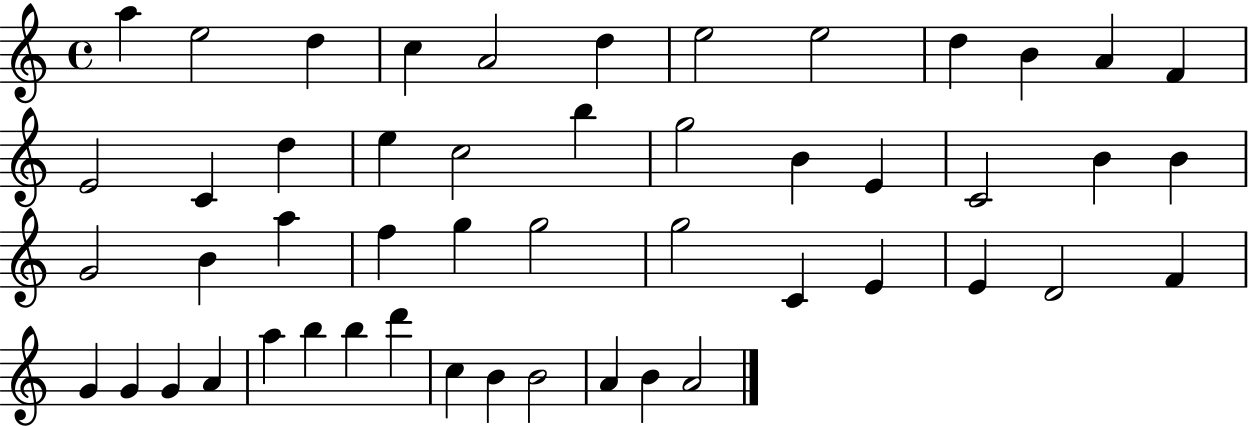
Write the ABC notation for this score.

X:1
T:
M:C
L:1/8
K:C
a2 e4 d2 | c2 A4 d2 | e4 e4 | d2 B2 A2 F2 |
E4 C2 d2 | e2 c4 b2 | g4 B2 E2 | C4 B2 B2 |
G4 B2 a2 | f2 g2 g4 | g4 C2 E2 | E2 D4 F2 |
G2 G2 G2 A2 | a2 b2 b2 d'2 | c2 B2 B4 | A2 B2 A4 |]